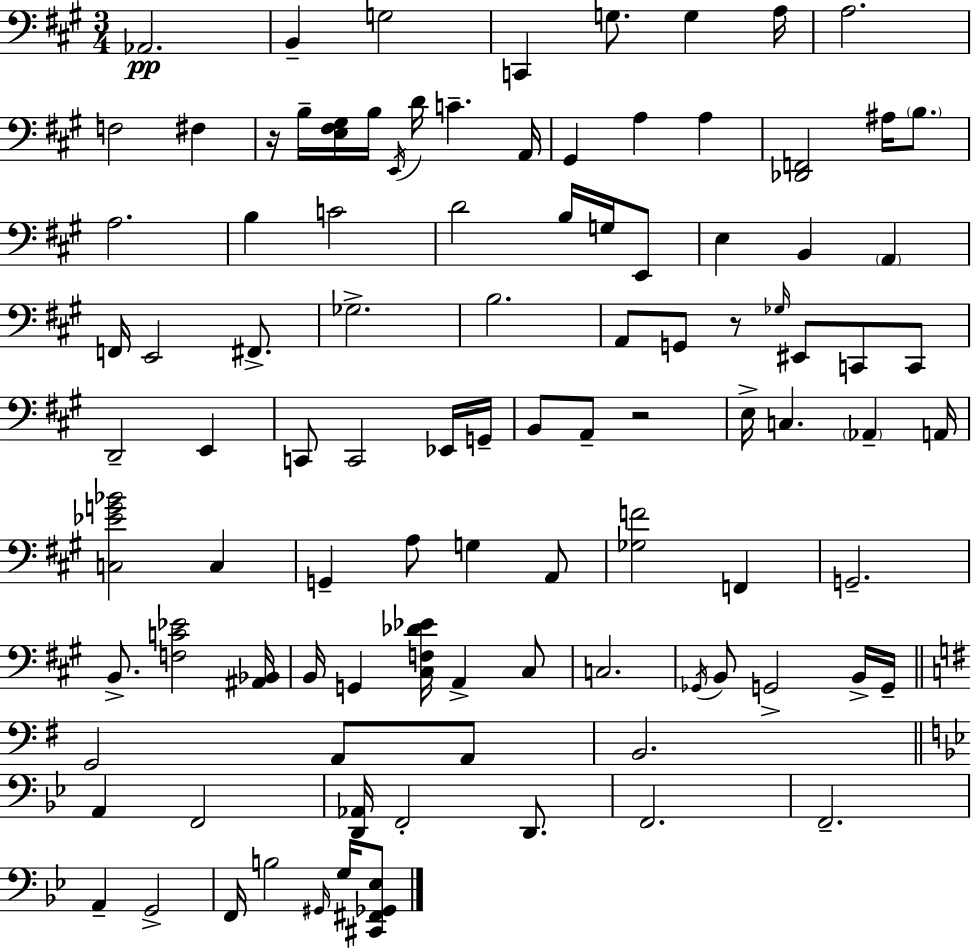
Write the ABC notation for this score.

X:1
T:
M:3/4
L:1/8
K:A clef=bass
!pp!_A,,6 | !tenuto!B,,2 =G,4 | =C,,2 =G,3/2 =G,2 A,/2 | A,6 |
=F,4 ^F,2 | z/2 !tenuto!B,/2 [E,F,G,]/2 B,/2 {/E,,/2} D/2 !tenuto!=C3 A,,/2 | G,,2 A,2 A,2 | [_D,,=F,,]4 ^A,/2 B,3/2 |
A,6 | B,2 =C4 | D4 B,/2 =G,/2 E,, | E,2 B,,2 A,,2 |
=F,,/2 E,,4 !accent!^F,,3/2 | !accent!_G,6 | B,6 | A,, =G,, z {_G,/2} ^E,, =C,, =C,, |
!tenuto!D,,4 E,,2 | =C,, =C,,4 _E,,/2 !tenuto!=G,,/2 | B,, !tenuto!A,, z4 | !accent!E,/2 =C,3 !tenuto!_A,,2 =A,,/2 |
[=C,_E=G_B]4 =C,2 | !tenuto!=G,,2 A, =G,2 A,, | [_G,=F]4 =F,,2 | !tenuto!=G,,6 |
!accent!B,,3/2 [=F,=C_E]4 [^A,,_B,,]/2 | B,,/2 =G,,2 [C,=F,_D_E]/2 !accent!A,,2 C, | =C,6 | {/_G,,/2} B,, !accent!=G,,4 !accent!B,,/2 !tenuto!=G,,/2 ||
K:G clef=bass
G,,4 A,, A,, | B,,6 ||
K:Bb clef=bass
A,,2 F,,4 | [D,,_A,,]/2 .F,,4 D,,3/2 | F,,6 | !tenuto!F,,6 |
!tenuto!A,,2 !accent!G,,4 | F,,/2 =B,4 {^G,,/2} =G,/2 [^C,,^F,,_G,,E,] |]